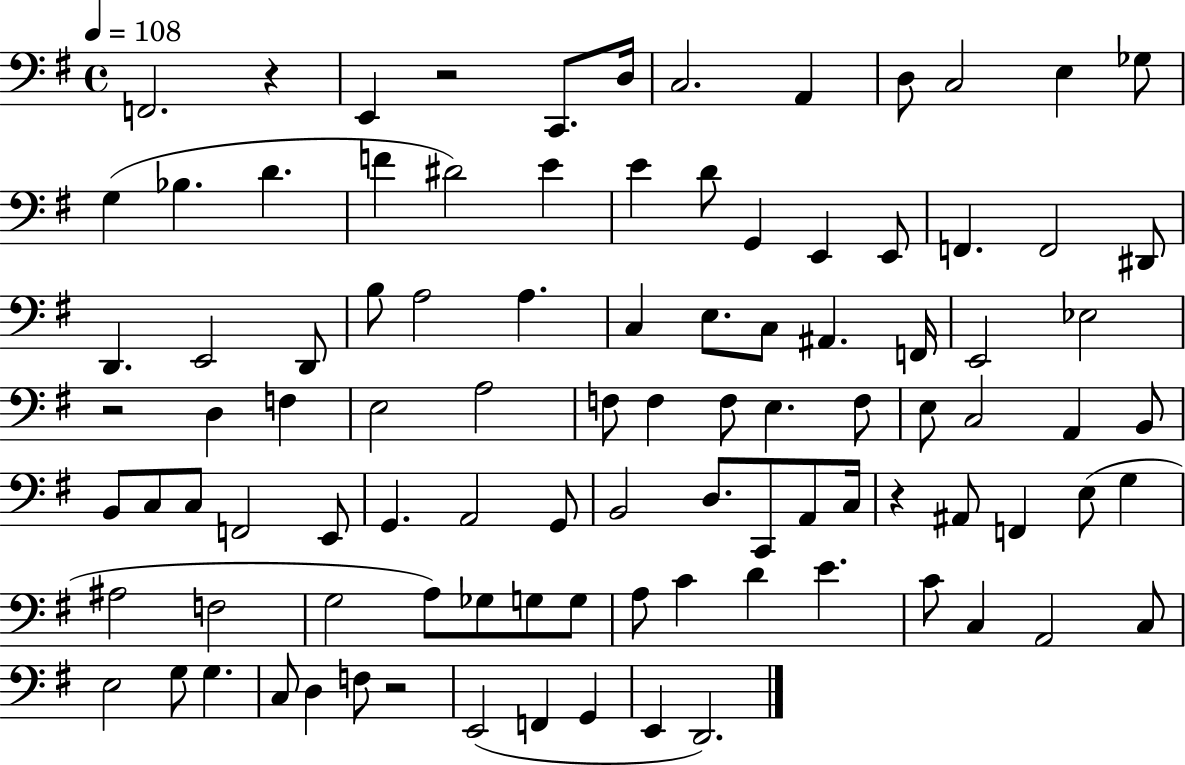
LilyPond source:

{
  \clef bass
  \time 4/4
  \defaultTimeSignature
  \key g \major
  \tempo 4 = 108
  f,2. r4 | e,4 r2 c,8. d16 | c2. a,4 | d8 c2 e4 ges8 | \break g4( bes4. d'4. | f'4 dis'2) e'4 | e'4 d'8 g,4 e,4 e,8 | f,4. f,2 dis,8 | \break d,4. e,2 d,8 | b8 a2 a4. | c4 e8. c8 ais,4. f,16 | e,2 ees2 | \break r2 d4 f4 | e2 a2 | f8 f4 f8 e4. f8 | e8 c2 a,4 b,8 | \break b,8 c8 c8 f,2 e,8 | g,4. a,2 g,8 | b,2 d8. c,8 a,8 c16 | r4 ais,8 f,4 e8( g4 | \break ais2 f2 | g2 a8) ges8 g8 g8 | a8 c'4 d'4 e'4. | c'8 c4 a,2 c8 | \break e2 g8 g4. | c8 d4 f8 r2 | e,2( f,4 g,4 | e,4 d,2.) | \break \bar "|."
}